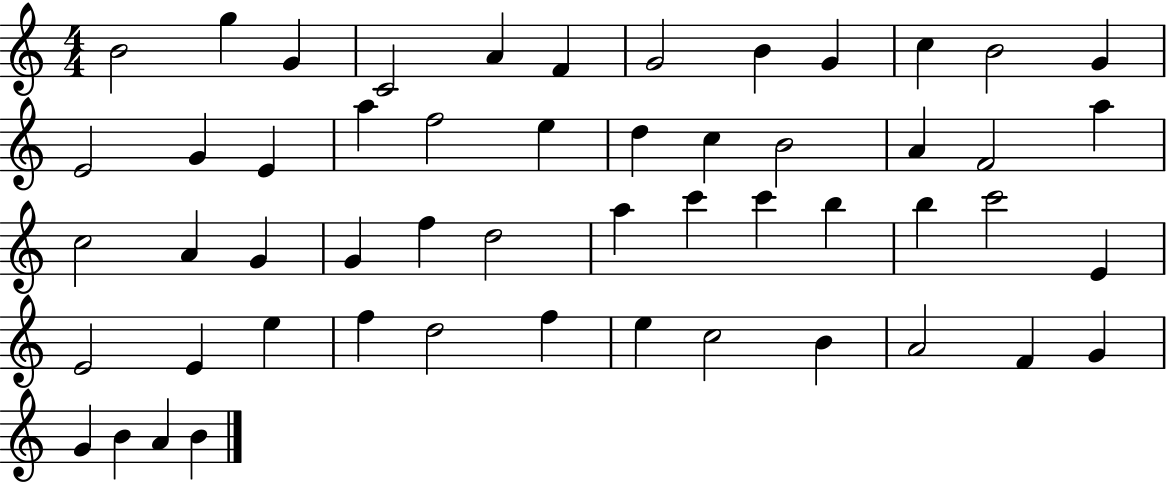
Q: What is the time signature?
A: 4/4